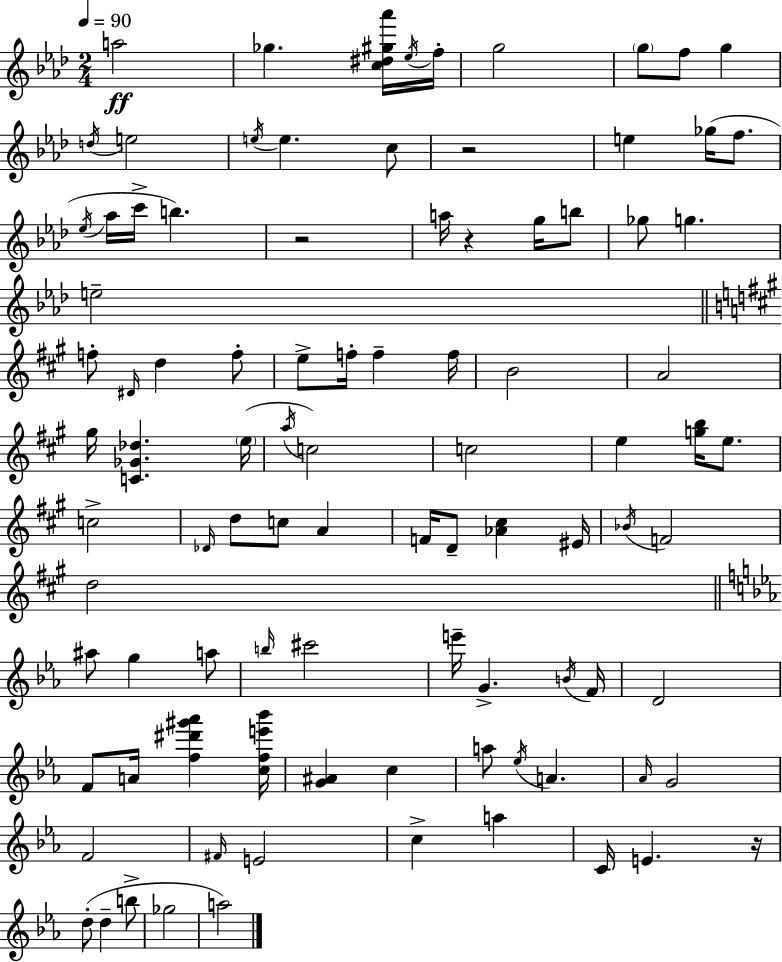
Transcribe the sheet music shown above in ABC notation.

X:1
T:
M:2/4
L:1/8
Q:1/4=90
K:Fm
!ff!=a4 | _g3 [c^d^ga']/2 {/e/2} .f/2 | g4 | g f g2 |
{/=d/2} =e4 | {/=e/2} =e3 c | z4 | =e2 (_g/2 f3/2 |
{/e/2} a/2 !accent!c'/2 =b3) | z4 | =a/2 z2 g/2 =b | _g =g3 |
!tenuto!=e4 ||
K:A
.=f {^D/2} =d2 .=f | !accent!e .=f/2 !tenuto!=f2 =f/2 | B4 | A4 |
g/2 [=C_G_d]3 (e/2 | {/a/2} =c4) | =c4 | e2 [=gb]/2 e3/2 |
!accent!=c4 | {_D/2} =d =c A2 | =F/2 !tenuto!D [_Ac]2 ^E/2 | {/_B/2} =F4 |
d4 ||
K:Eb
^a g2 =a | {=b/2} ^c'4 | !tenuto!=e'/2 !accent!G3 {/=B/2} F/2 | D4 |
F =A/2 [f^d'^g'_a']2 [cf=e'b']/2 | [G^A]2 c2 | =a {/e/2} =A3 | {A/2} G4 |
F4 | {^F/2} =E4 | !accent!c2 =a2 | C/2 =E3 z/2 |
(.d !tenuto!d2 !accent!=b | _g4 | =a4) |]